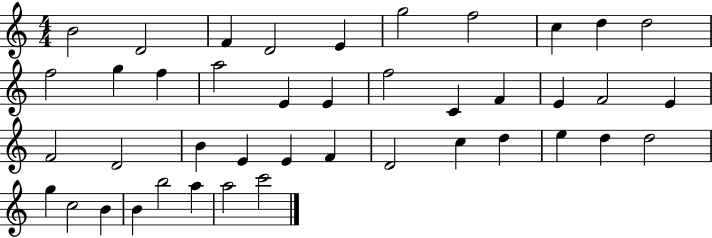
B4/h D4/h F4/q D4/h E4/q G5/h F5/h C5/q D5/q D5/h F5/h G5/q F5/q A5/h E4/q E4/q F5/h C4/q F4/q E4/q F4/h E4/q F4/h D4/h B4/q E4/q E4/q F4/q D4/h C5/q D5/q E5/q D5/q D5/h G5/q C5/h B4/q B4/q B5/h A5/q A5/h C6/h